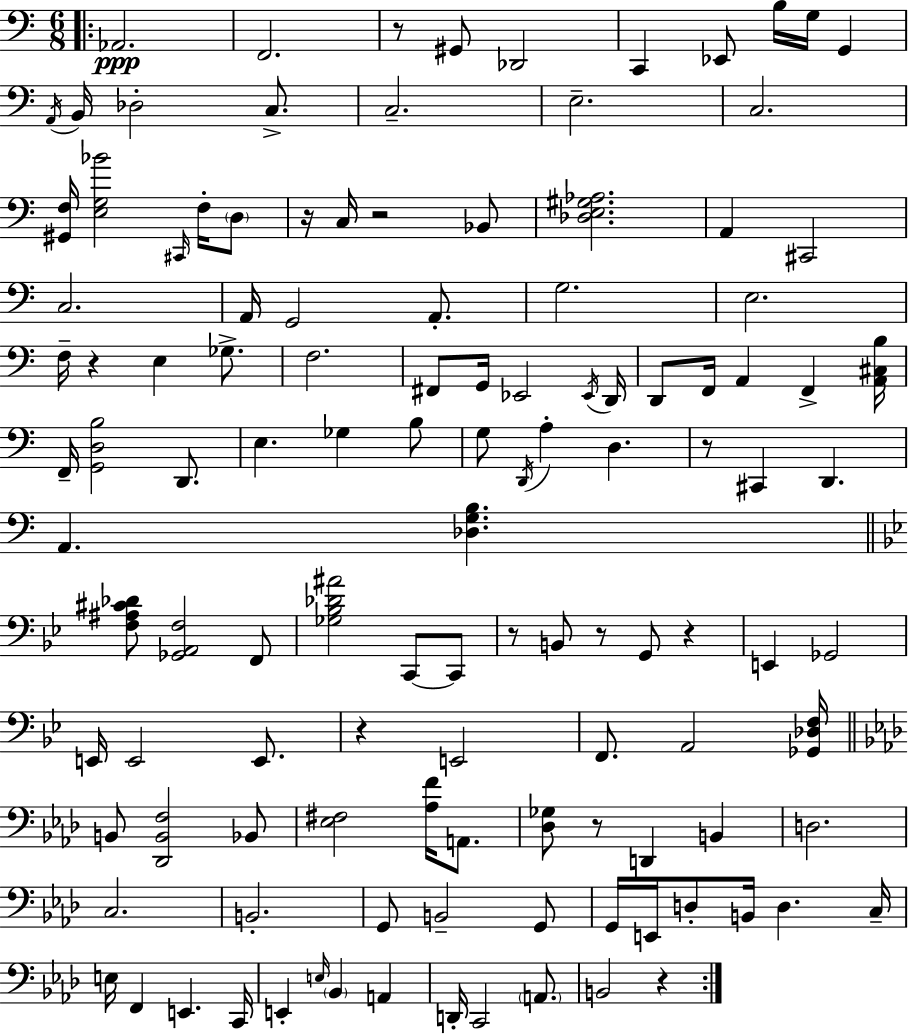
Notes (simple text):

Ab2/h. F2/h. R/e G#2/e Db2/h C2/q Eb2/e B3/s G3/s G2/q {A2/s} B2/s Db3/h C3/e. C3/h. E3/h. C3/h. [G#2,F3]/s [E3,G3,Bb4]/h {C#2/s} F3/s D3/e R/s C3/s R/h Bb2/e [Db3,E3,G#3,Ab3]/h. A2/q C#2/h C3/h. A2/s G2/h A2/e. G3/h. E3/h. F3/s R/q E3/q Gb3/e. F3/h. F#2/e G2/s Eb2/h {Eb2/s} D2/s D2/e F2/s A2/q F2/q [A2,C#3,B3]/s F2/s [G2,D3,B3]/h D2/e. E3/q. Gb3/q B3/e G3/e {D2/s} A3/q D3/q. R/e C#2/q D2/q. A2/q. [Db3,G3,B3]/q. [F3,A#3,C#4,Db4]/e [Gb2,A2,F3]/h F2/e [Gb3,Bb3,Db4,A#4]/h C2/e C2/e R/e B2/e R/e G2/e R/q E2/q Gb2/h E2/s E2/h E2/e. R/q E2/h F2/e. A2/h [Gb2,Db3,F3]/s B2/e [Db2,B2,F3]/h Bb2/e [Eb3,F#3]/h [Ab3,F4]/s A2/e. [Db3,Gb3]/e R/e D2/q B2/q D3/h. C3/h. B2/h. G2/e B2/h G2/e G2/s E2/s D3/e B2/s D3/q. C3/s E3/s F2/q E2/q. C2/s E2/q {E3/s} Bb2/q A2/q D2/s C2/h A2/e. B2/h R/q